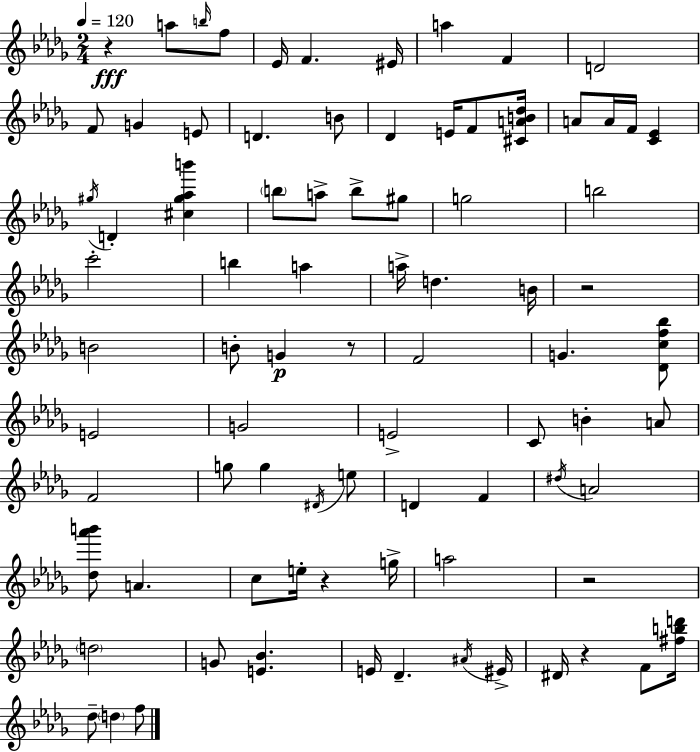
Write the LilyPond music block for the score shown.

{
  \clef treble
  \numericTimeSignature
  \time 2/4
  \key bes \minor
  \tempo 4 = 120
  r4\fff a''8 \grace { b''16 } f''8 | ees'16 f'4. eis'16 | a''4 f'4 | d'2 | \break f'8 g'4 e'8 | d'4. b'8 | des'4 e'16 f'8 <cis' a' b' des''>16 | a'8 a'16 f'16 <c' ees'>4 | \break \acciaccatura { gis''16 } d'4-. <cis'' gis'' aes'' b'''>4 | \parenthesize b''8 a''8-> b''8-> gis''8 | g''2 | b''2 | \break c'''2-. | b''4 a''4 | a''16-> d''4. b'16 | r2 | \break b'2 | b'8-. g'4\p r8 | f'2 | g'4. <des' c'' f'' bes''>8 | \break e'2 | g'2 | e'2-> | c'8 b'4-. a'8 | \break f'2 | g''8 g''4 \acciaccatura { dis'16 } e''8 | d'4 f'4 | \acciaccatura { dis''16 } a'2 | \break <des'' aes''' b'''>8 a'4. | c''8 e''16-. r4 g''16-> | a''2 | r2 | \break \parenthesize d''2 | g'8 <e' bes'>4. | e'16 des'4.-- \acciaccatura { ais'16 } eis'16-> | dis'16 r4 f'8 <fis'' b'' d'''>16 | \break des''8-- \parenthesize d''4 f''8 | \bar "|."
}